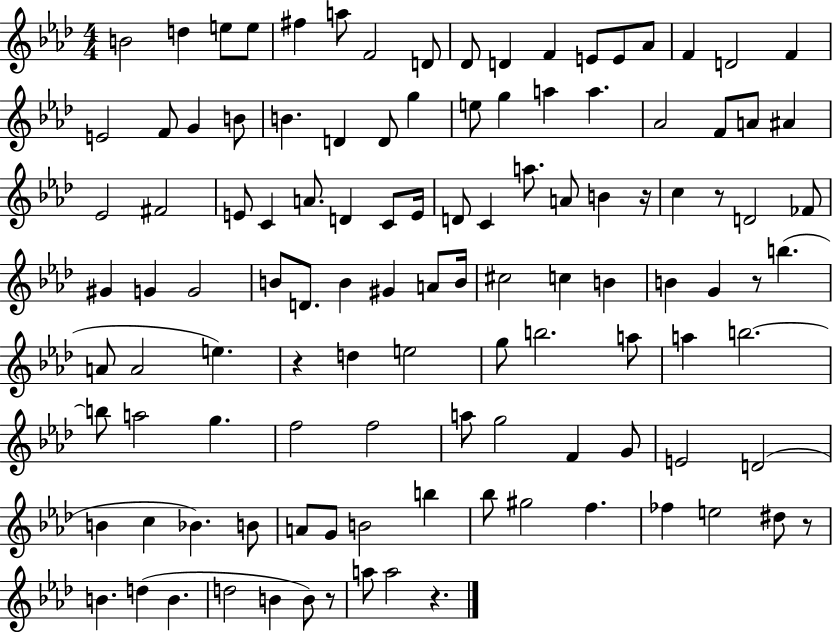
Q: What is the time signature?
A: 4/4